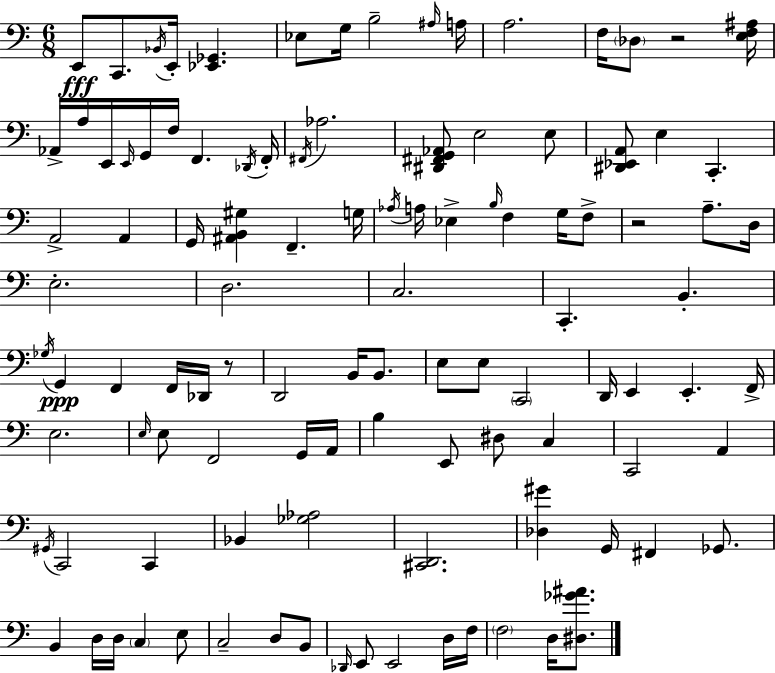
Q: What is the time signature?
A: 6/8